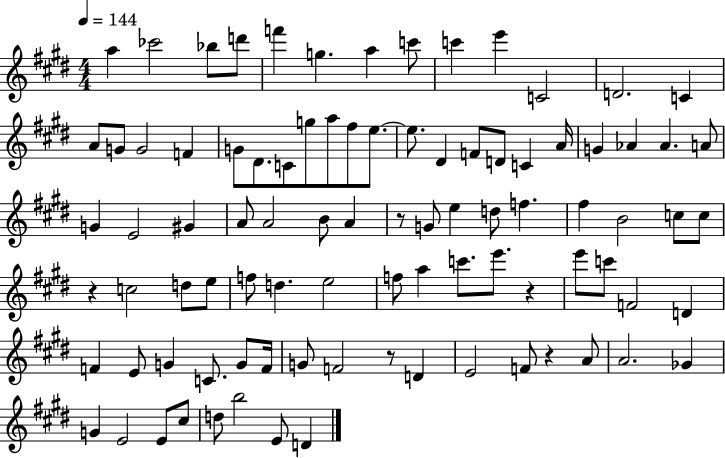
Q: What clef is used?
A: treble